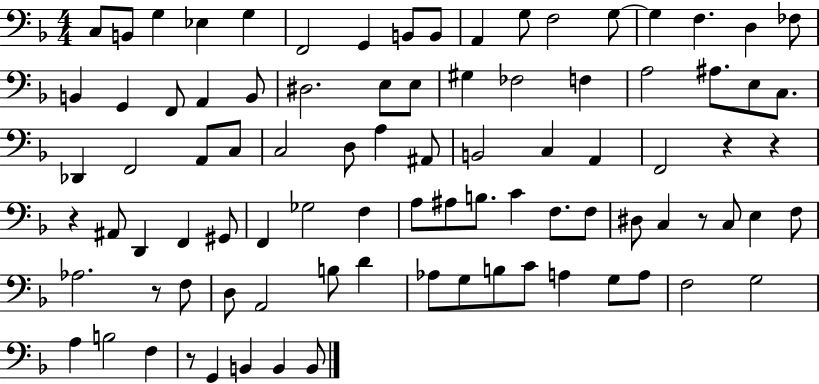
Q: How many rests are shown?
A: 6